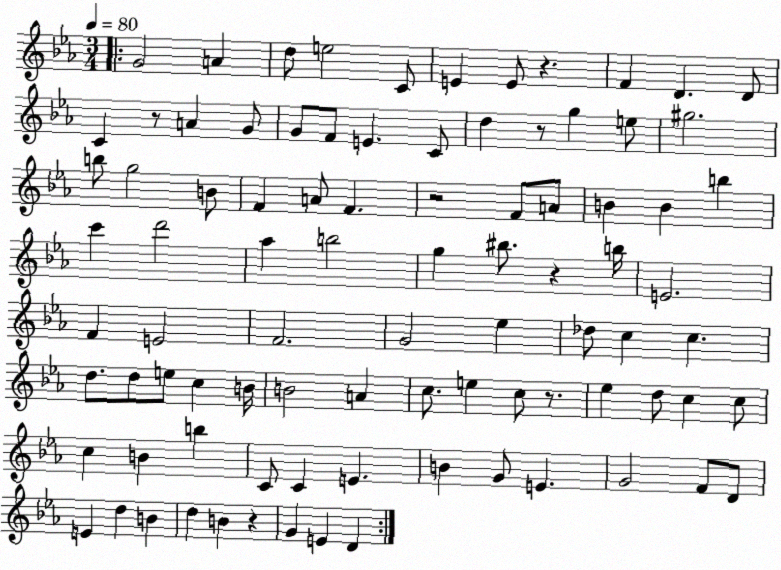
X:1
T:
M:3/4
L:1/8
Q:1/4=80
K:Eb
|: G4 =A2 | d =e4 C | =E2 =E z3 | F2 D3 D |
C2 z =A2 G | G F =E3 C | d2 z g2 =e | ^g6 |
=b g4 =B | F2 =A F3 | z4 F =A | =B2 =B2 =b2 |
c'2 d'4 | a2 =b4 | g2 ^b3/2 z2 =b/2 | =E6 |
F2 =E4 | F6 | G4 e2 | _d c2 c3 |
d3/2 d =e c2 =B/2 | =B4 =A2 | c3/2 =e2 c z3/2 | e2 d c2 c |
c2 =B2 =b2 | C C2 =E3 | =B2 G =E3 | G4 F D |
=E2 d2 =B2 | d2 =B2 z2 | G2 =E2 D2 :|